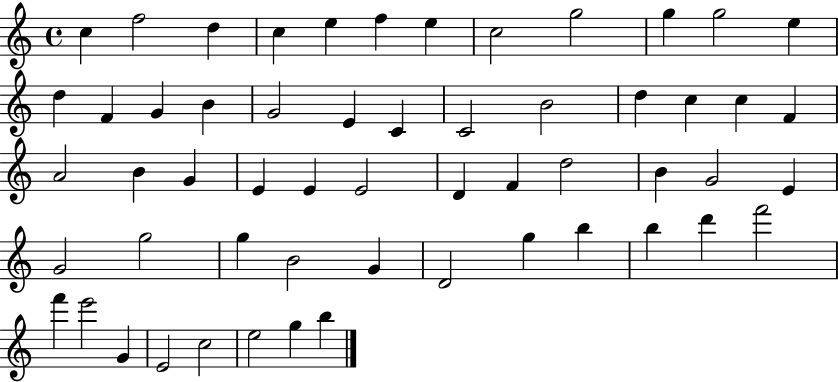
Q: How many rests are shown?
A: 0